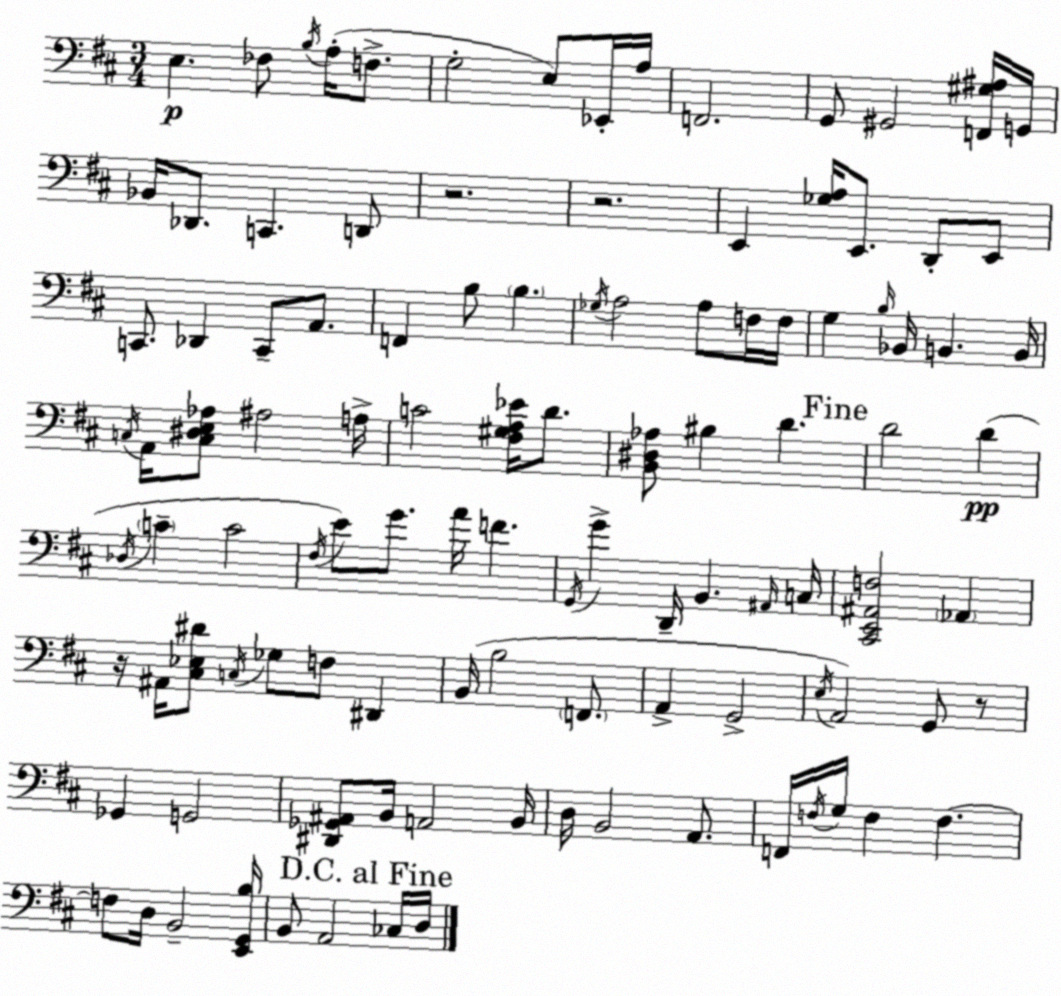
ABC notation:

X:1
T:
M:3/4
L:1/8
K:D clef=bass
!p!E,3 _F, {/B,/2} (.A,/2 !accent!=F,3/2 | .G,4 E,) ._E,,/2 A,/2 | =F,,6 | G,, ^G,,4 [=F,,^G,^A,]/2 =G,,/2 |
_B,,/2 _D,,3/2 =C,,3 =D,, | z6 | z6 | E,,2 [_G,A,]/2 E,,3/2 .D,, E,, |
=C,,3/2 _D,,2 !tenuto!=C,, A,,3/2 | =F,,2 B, B,3 | {/_G,/2} A,4 A, =F,/2 =F,/2 | G,2 {B,/2} _B,,/2 =B,,3 =B,,/2 |
{/=C,/2} A,,/2 [=C,^D,E,_A,] ^A,4 !accent!=A,/2 | =C4 [F,^G,A,_E]/2 D3/2 | [B,,^D,_A,] ^B,2 =D3 "^Fine"| D4 (!pp!D2 |
{/_D,/2} !tenuto!=C2 =C4 | {/F,/2} E) G3/2 A/2 =F3 | {/G,,/2} !accent!G2 !tenuto!D,,/2 B,,3 {^A,,/2} =C,/2 | [C,,E,,^A,,=F,]4 _A,,2 |
z/2 ^A,,/2 [C,_E,^D] {/=C,/2} _G, =F, ^D,,2 | (B,,/2 B,4 =F,,3/2 | !accent!A,,2 !accent!G,,4 | {/E,/2} A,,4) G,, z |
_G,,2 =G,,4 | [^D,,_G,,^A,,] B,,/2 =A,,4 B,,/2 | D,/2 B,,4 A,,3/2 | =F,,/2 {/=F,/2} G,/2 =F,2 =F,3- |
=F, D,/2 !tenuto!B,,4 [E,,G,,B,]/2 | B,, A,,4 _C,/2 D,/2 "^D.C. al Fine"|]